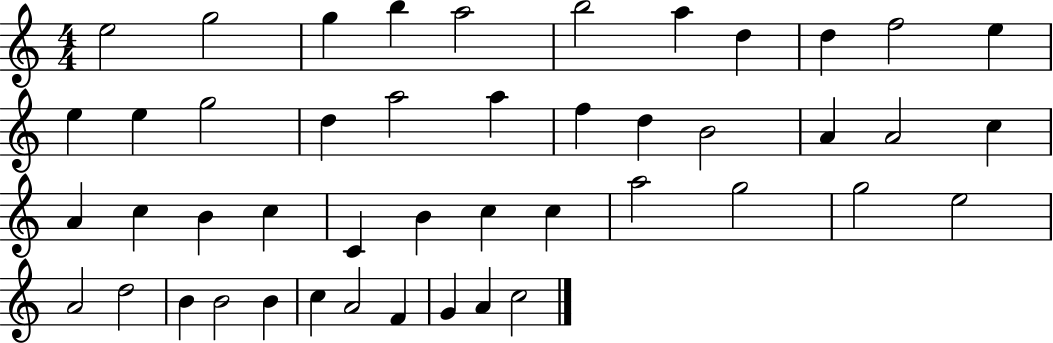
{
  \clef treble
  \numericTimeSignature
  \time 4/4
  \key c \major
  e''2 g''2 | g''4 b''4 a''2 | b''2 a''4 d''4 | d''4 f''2 e''4 | \break e''4 e''4 g''2 | d''4 a''2 a''4 | f''4 d''4 b'2 | a'4 a'2 c''4 | \break a'4 c''4 b'4 c''4 | c'4 b'4 c''4 c''4 | a''2 g''2 | g''2 e''2 | \break a'2 d''2 | b'4 b'2 b'4 | c''4 a'2 f'4 | g'4 a'4 c''2 | \break \bar "|."
}